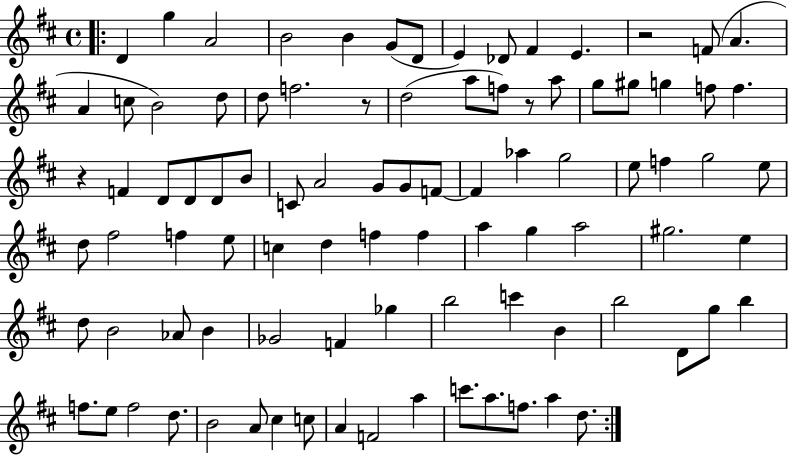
{
  \clef treble
  \time 4/4
  \defaultTimeSignature
  \key d \major
  \repeat volta 2 { \bar ".|:" d'4 g''4 a'2 | b'2 b'4 g'8( d'8 | e'4) des'8 fis'4 e'4. | r2 f'8( a'4. | \break a'4 c''8 b'2) d''8 | d''8 f''2. r8 | d''2( a''8 f''8) r8 a''8 | g''8 gis''8 g''4 f''8 f''4. | \break r4 f'4 d'8 d'8 d'8 b'8 | c'8 a'2 g'8 g'8 f'8~ | f'4 aes''4 g''2 | e''8 f''4 g''2 e''8 | \break d''8 fis''2 f''4 e''8 | c''4 d''4 f''4 f''4 | a''4 g''4 a''2 | gis''2. e''4 | \break d''8 b'2 aes'8 b'4 | ges'2 f'4 ges''4 | b''2 c'''4 b'4 | b''2 d'8 g''8 b''4 | \break f''8. e''8 f''2 d''8. | b'2 a'8 cis''4 c''8 | a'4 f'2 a''4 | c'''8. a''8. f''8. a''4 d''8. | \break }
}